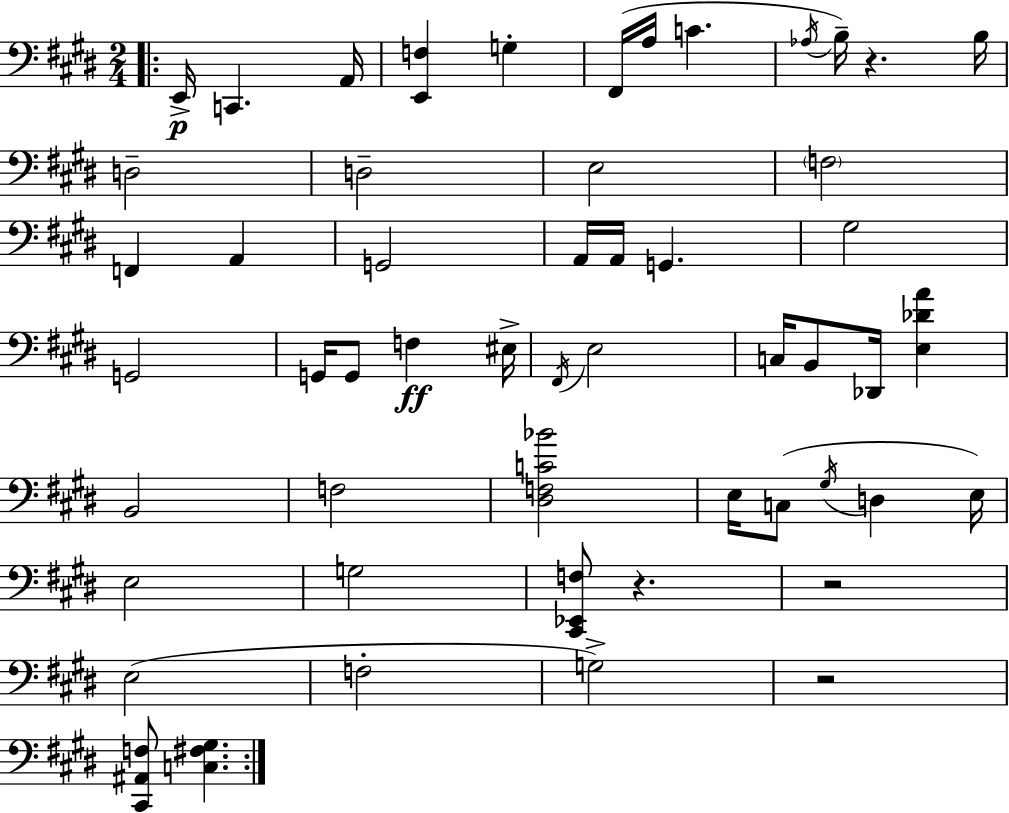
{
  \clef bass
  \numericTimeSignature
  \time 2/4
  \key e \major
  \repeat volta 2 { \bar ".|:" e,16->\p c,4. a,16 | <e, f>4 g4-. | fis,16( a16 c'4. | \acciaccatura { aes16 } b16--) r4. b16 | \break d2-- | d2-- | e2 | \parenthesize f2 | \break f,4 a,4 | g,2 | a,16 a,16 g,4. | gis2 | \break g,2 | g,16 g,8 f4\ff eis16-> | \acciaccatura { fis,16 } e2 | c16 b,8 des,16 <e des' a'>4 | \break b,2 | f2 | <dis f c' bes'>2 | e16 c8( \acciaccatura { gis16 } d4 e16) | \break e2 | g2 | <cis, ees, f>8 r4. | r2 | \break e2( | f2-. | g2->) | r2 | \break <cis, ais, f>8 <c fis gis>4. | }
}